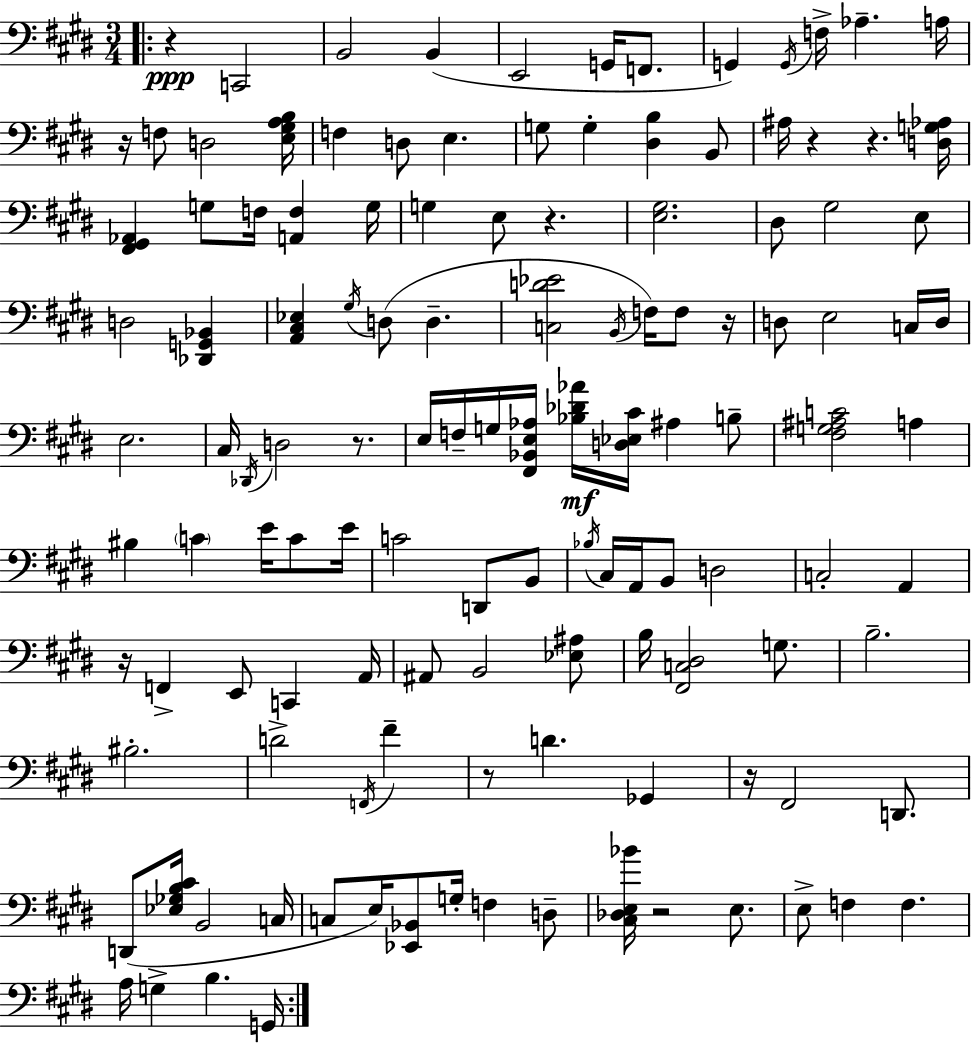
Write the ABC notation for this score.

X:1
T:
M:3/4
L:1/8
K:E clef=bass
|: !ppp!z2 =C,,4 | B,,4 (B,,2 | E,,4 =G,,/2 =F,,3/2 | =G,,2) {/=G,,/2} !accent!=F,/2 !tenuto!_A,3 =A,/2 |
z/2 =F, =D,4 [E,G,A,B,]/2 | =F,2 =D, E,3 | =G, .=G,2 [D,B,]2 B,, | ^A,/2 z2 z3 [=D,=G,_A,]/2 |
[F,,G,,_A,,]2 =G, =F,/2 [=A,,=F,]2 =G,/2 | =G,2 E, z3 | [E,G,]6 | D, G,4 E, |
=D,4 [_D,,=G,,_B,,]2 | [A,,C,_E,]2 {/G,/2} (=D, !tenuto!=D,3 | [=C,=D_E]4 {/B,,/2} =F,/2) =F, z/2 | =D, E,4 =C,/2 =D,/2 |
E,6 | C,/2 {/_D,,/2} =D,4 z3/2 | E,/2 !tenuto!=F,/2 =G,/2 [^F,,_B,,E,_A,]/2 !mf![_B,_D_A]/2 [=D,_E,C]/2 ^A,2 !tenuto!=B, | [F,=G,^A,=C]4 =A,2 |
^B,2 =C2 E/2 =C E/2 | =C4 =D,, B,, | {/_B,/2} C,/2 A,,/2 =B,, =D,4 | .=C,4 A,,2 |
z/2 !accent!=F,,2 E,, =C,,2 A,,/2 | ^A,, B,,4 [_E,^A,] | B,/2 [F,,=C,D,]4 =G,3/2 | !tenuto!B,6 |
.^B,6 | !accent!=D4 {/=F,,/2} !tenuto!^F2 | z =D3 _G,,2 | z/2 F,,4 =D,,3/2 |
(=D,, [_E,_G,B,C]/2 B,,4 =C,/2 | =C, E,/2) [_E,,_B,,] .=G,/2 =F,2 !tenuto!=D, | [C,_D,E,_B]/2 z4 E,3/2 | !accent!E, =F,2 =F,3 |
A,/2 !accent!=G,2 B,3 =G,,/2 :|